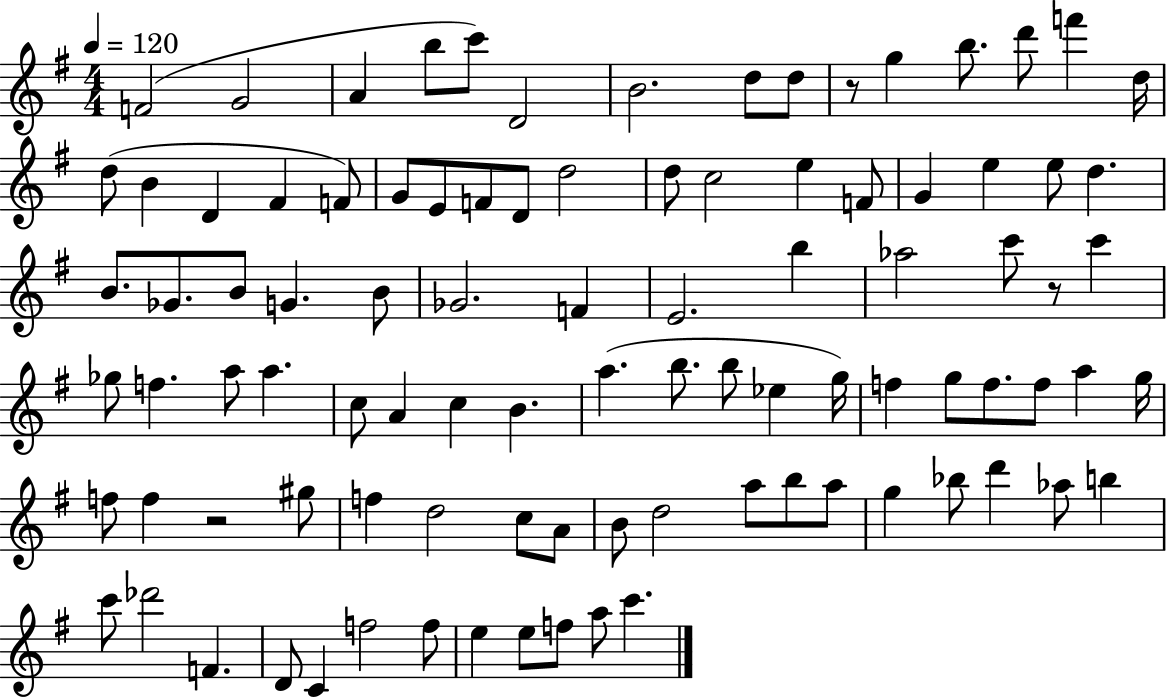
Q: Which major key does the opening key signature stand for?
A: G major